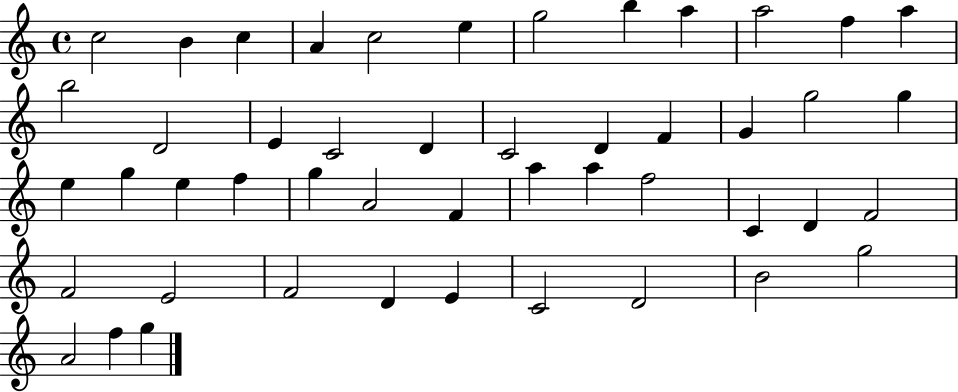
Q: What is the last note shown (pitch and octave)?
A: G5